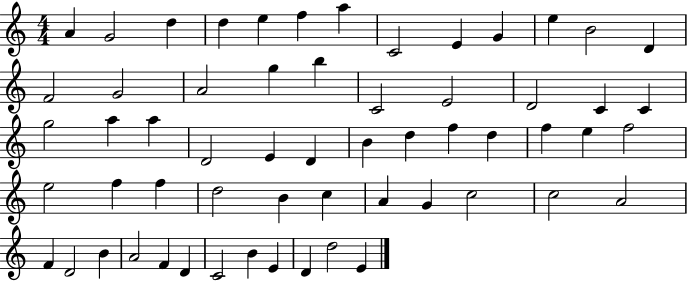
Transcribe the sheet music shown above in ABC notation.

X:1
T:
M:4/4
L:1/8
K:C
A2 G4 d2 | d2 e2 f2 a2 | C4 E2 G2 | e2 B4 D2 |
F4 G4 | A4 g2 b2 | C4 E4 | D4 C2 C2 |
g4 a2 a2 | D4 E2 D2 | B2 d2 f2 d2 | f2 e2 f4 |
e4 f2 f2 | d4 B2 c2 | A2 G2 c4 | c4 A4 |
F2 D4 B2 | A4 F2 D2 | C4 B2 E2 | D2 d4 E2 |]